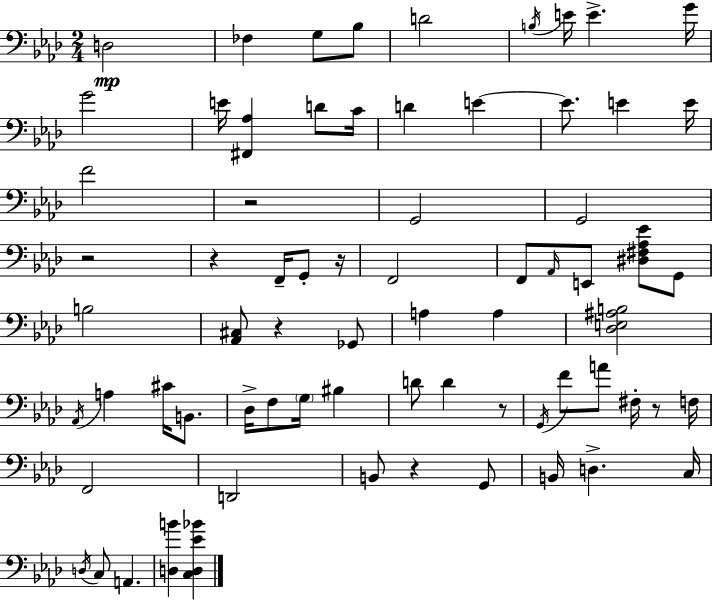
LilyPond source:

{
  \clef bass
  \numericTimeSignature
  \time 2/4
  \key aes \major
  d2\mp | fes4 g8 bes8 | d'2 | \acciaccatura { b16 } e'16 e'4.-> g'16 | \break g'2 | e'16 <fis, aes>4 d'8 c'16 | d'4 e'4~ | e'8. e'4 e'16 | \break f'2 | r2 | g,2 | g,2 | \break r2 | r4 f,16-- g,8-. r16 | f,2 | f,8 \grace { aes,16 } e,8 <dis fis aes ees'>8 g,8 | \break b2 | <aes, cis>8 r4 ges,8 | a4 a4 | <des e ais b>2 | \break \acciaccatura { aes,16 } a4 cis'16 b,8. | des16-> f8 \parenthesize g16 bis4 | d'8 d'4 r8 | \acciaccatura { g,16 } f'8 a'8 fis16-. r8 f16 | \break f,2 | d,2 | b,8 r4 g,8 | b,16 d4.-> c16 | \break \acciaccatura { d16 } c8 a,4. | <d b'>4 <c d ees' bes'>4 | \bar "|."
}